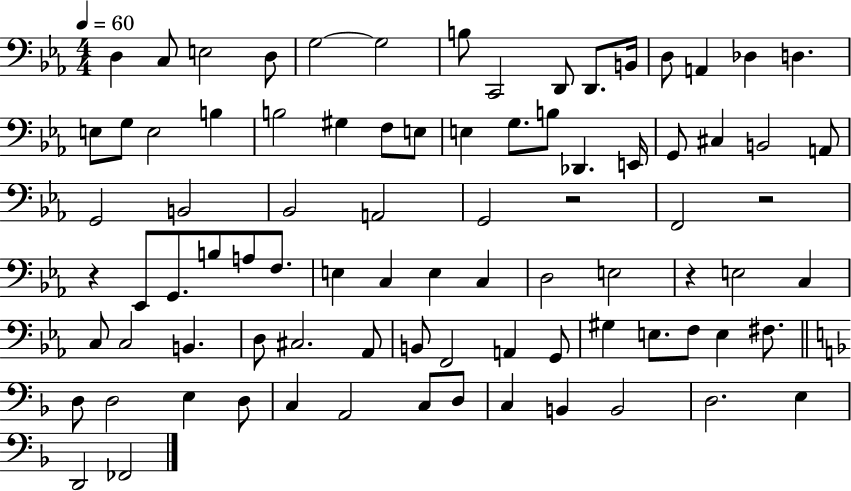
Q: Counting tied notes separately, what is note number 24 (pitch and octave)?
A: E3